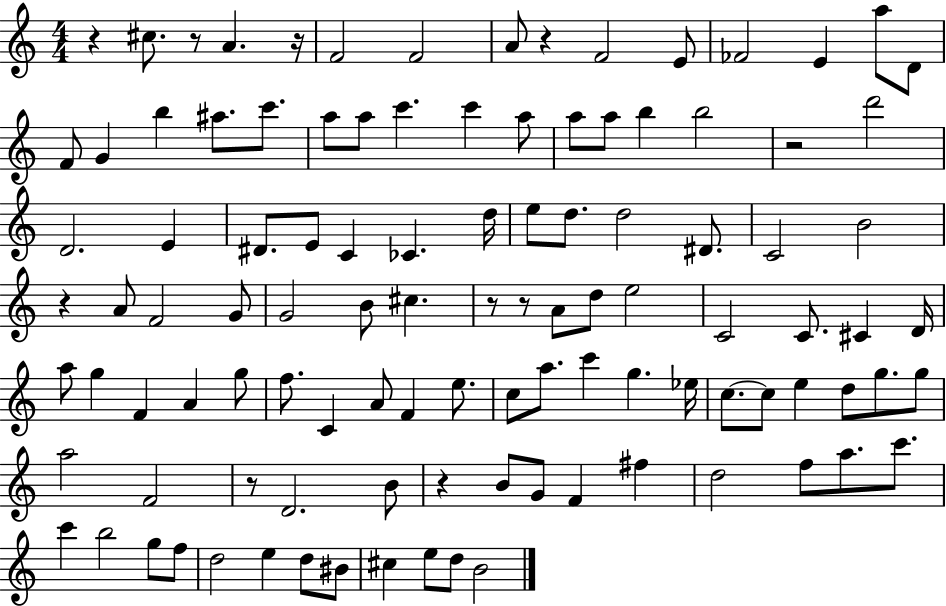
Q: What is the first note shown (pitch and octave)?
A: C#5